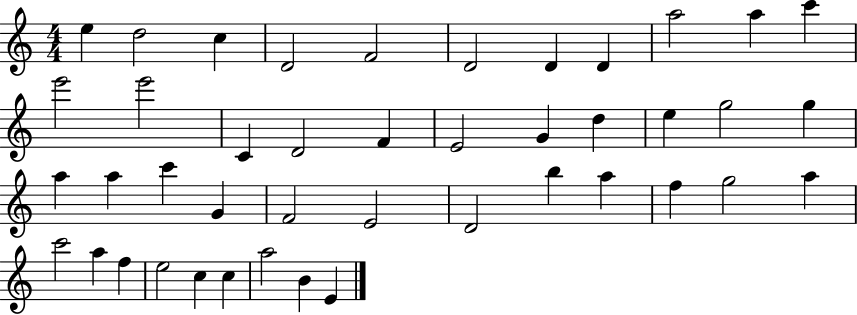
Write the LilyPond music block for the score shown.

{
  \clef treble
  \numericTimeSignature
  \time 4/4
  \key c \major
  e''4 d''2 c''4 | d'2 f'2 | d'2 d'4 d'4 | a''2 a''4 c'''4 | \break e'''2 e'''2 | c'4 d'2 f'4 | e'2 g'4 d''4 | e''4 g''2 g''4 | \break a''4 a''4 c'''4 g'4 | f'2 e'2 | d'2 b''4 a''4 | f''4 g''2 a''4 | \break c'''2 a''4 f''4 | e''2 c''4 c''4 | a''2 b'4 e'4 | \bar "|."
}